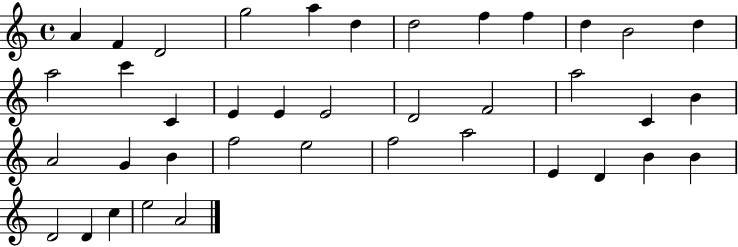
X:1
T:
M:C
L:1/8
K:C
A2 F2 D4 | g4 a2 d2 | d4 f2 f2 | d2 B4 d2 |
a4 c'2 C2 | E2 E2 E4 | D4 F4 | a4 C2 B2 |
A4 G2 B2 | f4 e4 | f4 a4 | E2 D2 B2 B2 |
D4 D2 c2 | e4 A4 |]